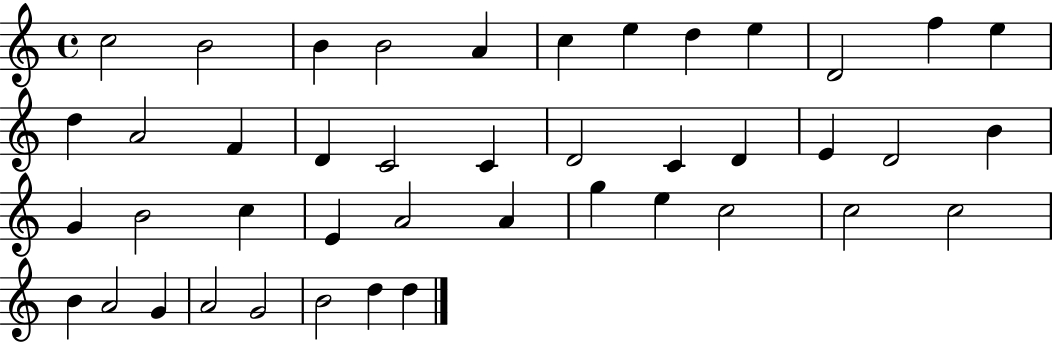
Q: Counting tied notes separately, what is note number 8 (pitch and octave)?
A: D5